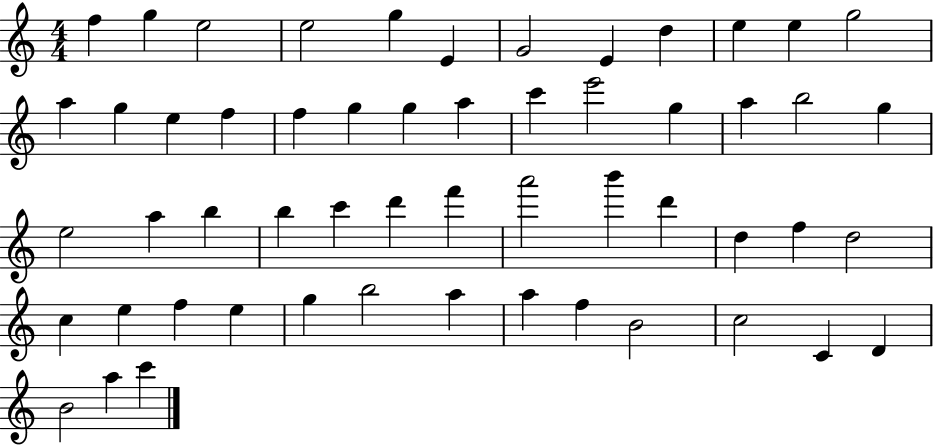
{
  \clef treble
  \numericTimeSignature
  \time 4/4
  \key c \major
  f''4 g''4 e''2 | e''2 g''4 e'4 | g'2 e'4 d''4 | e''4 e''4 g''2 | \break a''4 g''4 e''4 f''4 | f''4 g''4 g''4 a''4 | c'''4 e'''2 g''4 | a''4 b''2 g''4 | \break e''2 a''4 b''4 | b''4 c'''4 d'''4 f'''4 | a'''2 b'''4 d'''4 | d''4 f''4 d''2 | \break c''4 e''4 f''4 e''4 | g''4 b''2 a''4 | a''4 f''4 b'2 | c''2 c'4 d'4 | \break b'2 a''4 c'''4 | \bar "|."
}